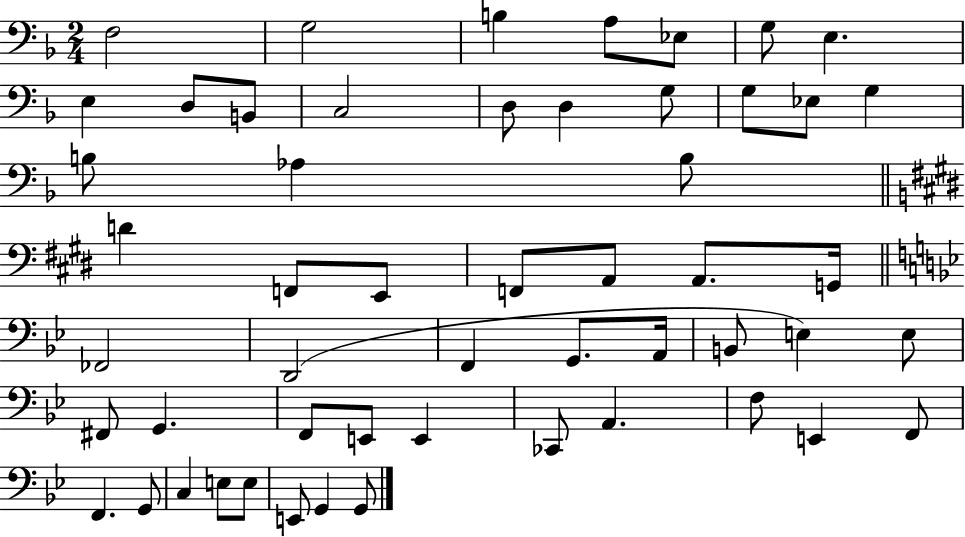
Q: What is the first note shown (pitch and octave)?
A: F3